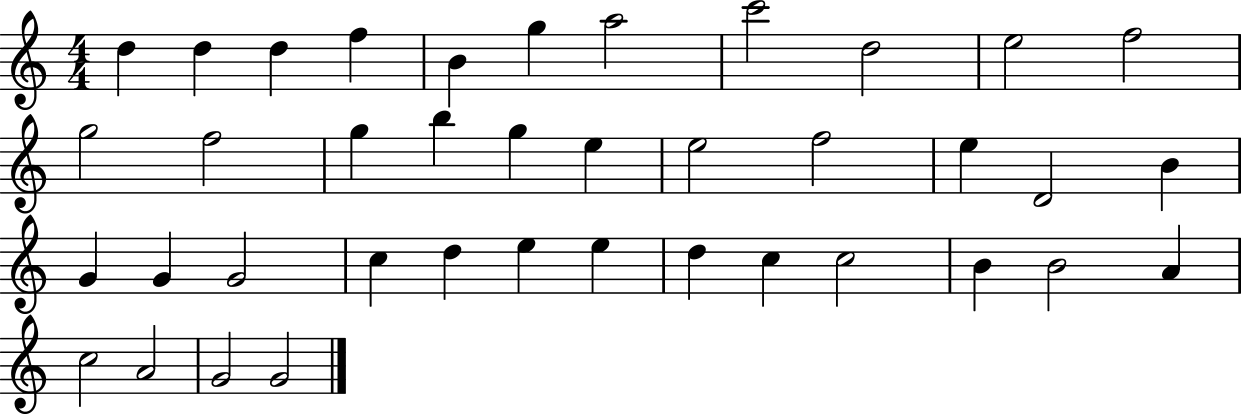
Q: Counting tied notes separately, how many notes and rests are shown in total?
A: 39